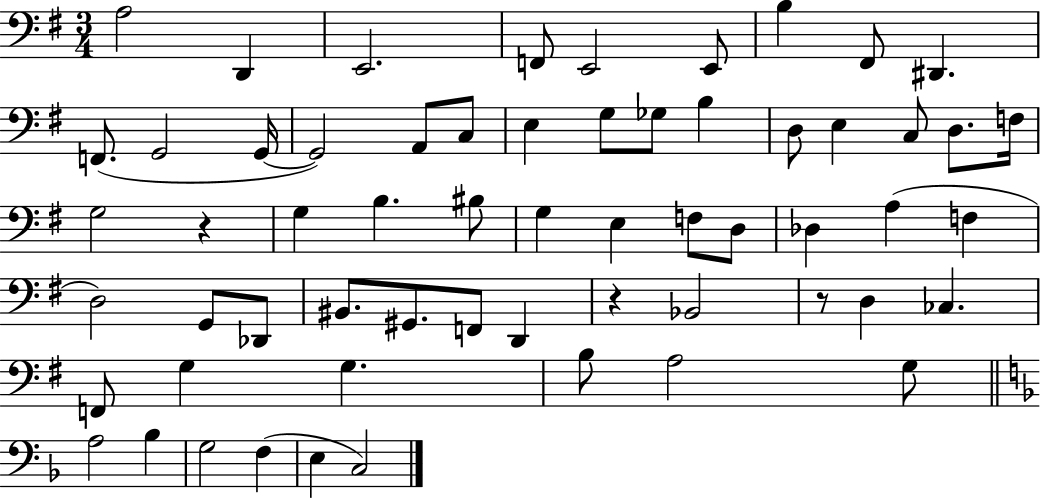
{
  \clef bass
  \numericTimeSignature
  \time 3/4
  \key g \major
  a2 d,4 | e,2. | f,8 e,2 e,8 | b4 fis,8 dis,4. | \break f,8.( g,2 g,16~ | g,2) a,8 c8 | e4 g8 ges8 b4 | d8 e4 c8 d8. f16 | \break g2 r4 | g4 b4. bis8 | g4 e4 f8 d8 | des4 a4( f4 | \break d2) g,8 des,8 | bis,8. gis,8. f,8 d,4 | r4 bes,2 | r8 d4 ces4. | \break f,8 g4 g4. | b8 a2 g8 | \bar "||" \break \key f \major a2 bes4 | g2 f4( | e4 c2) | \bar "|."
}